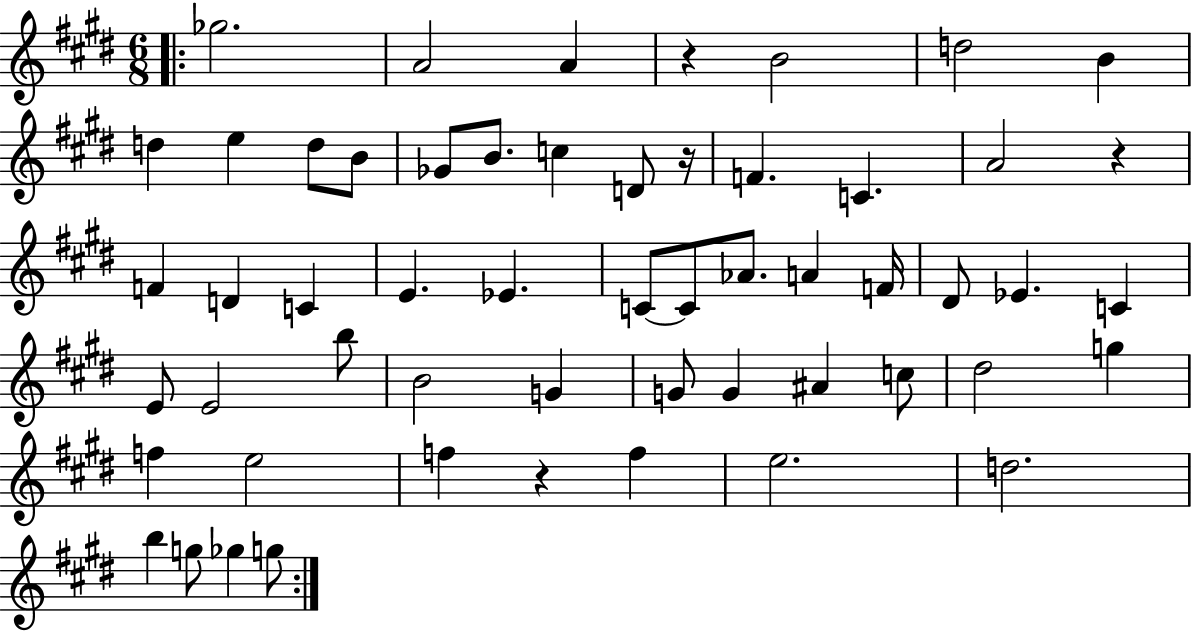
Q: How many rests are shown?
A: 4